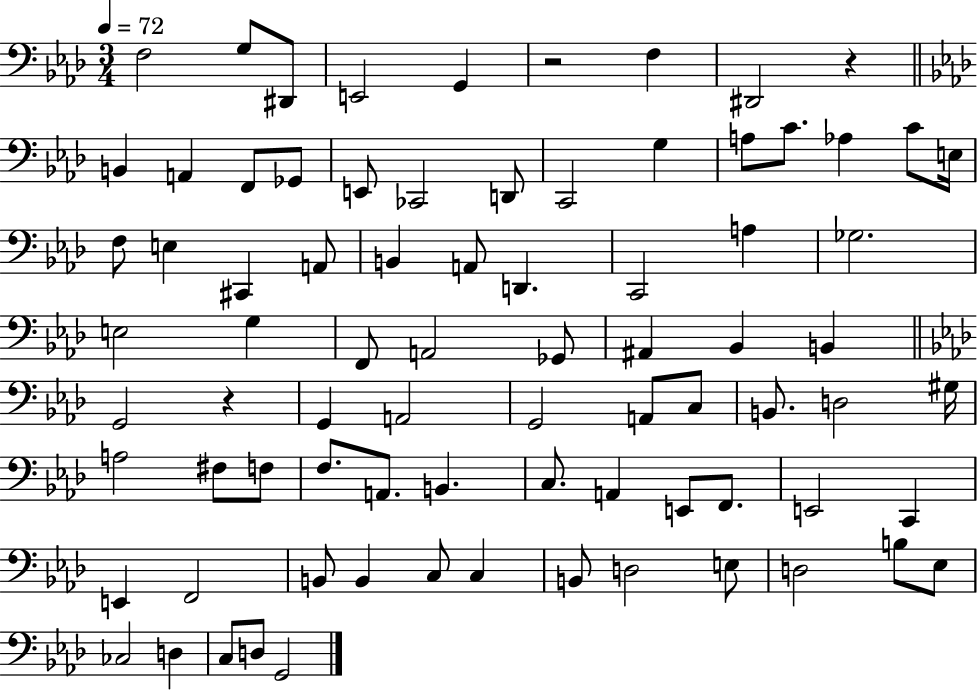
{
  \clef bass
  \numericTimeSignature
  \time 3/4
  \key aes \major
  \tempo 4 = 72
  f2 g8 dis,8 | e,2 g,4 | r2 f4 | dis,2 r4 | \break \bar "||" \break \key aes \major b,4 a,4 f,8 ges,8 | e,8 ces,2 d,8 | c,2 g4 | a8 c'8. aes4 c'8 e16 | \break f8 e4 cis,4 a,8 | b,4 a,8 d,4. | c,2 a4 | ges2. | \break e2 g4 | f,8 a,2 ges,8 | ais,4 bes,4 b,4 | \bar "||" \break \key aes \major g,2 r4 | g,4 a,2 | g,2 a,8 c8 | b,8. d2 gis16 | \break a2 fis8 f8 | f8. a,8. b,4. | c8. a,4 e,8 f,8. | e,2 c,4 | \break e,4 f,2 | b,8 b,4 c8 c4 | b,8 d2 e8 | d2 b8 ees8 | \break ces2 d4 | c8 d8 g,2 | \bar "|."
}